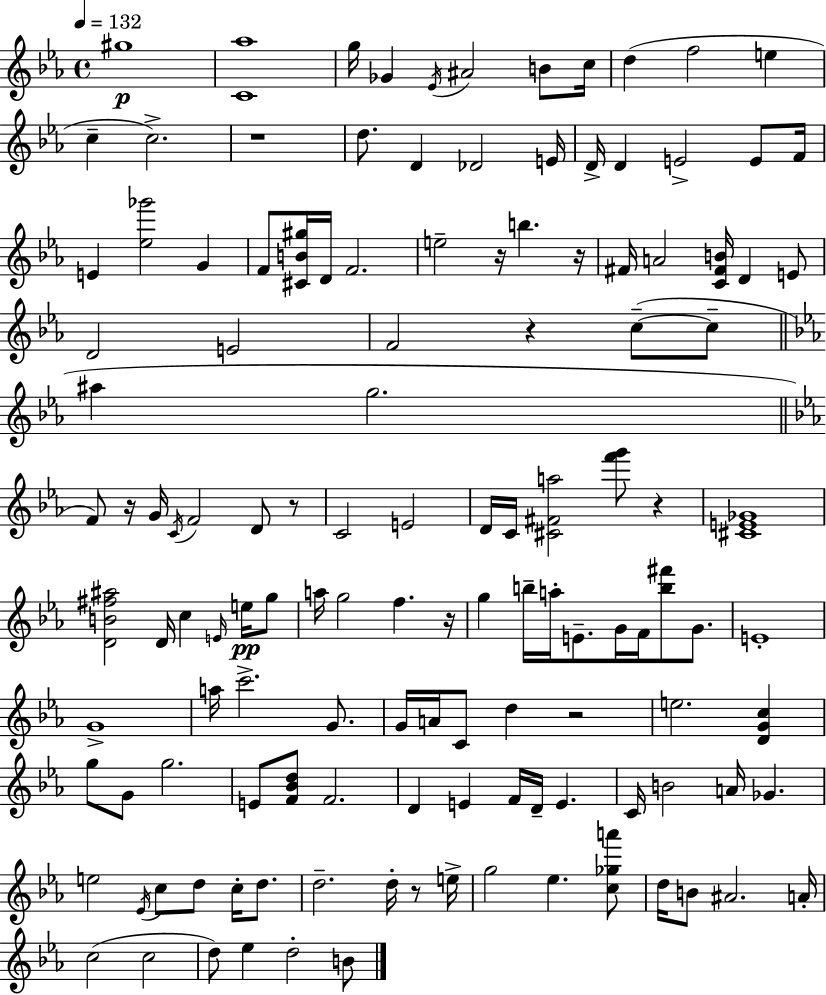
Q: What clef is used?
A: treble